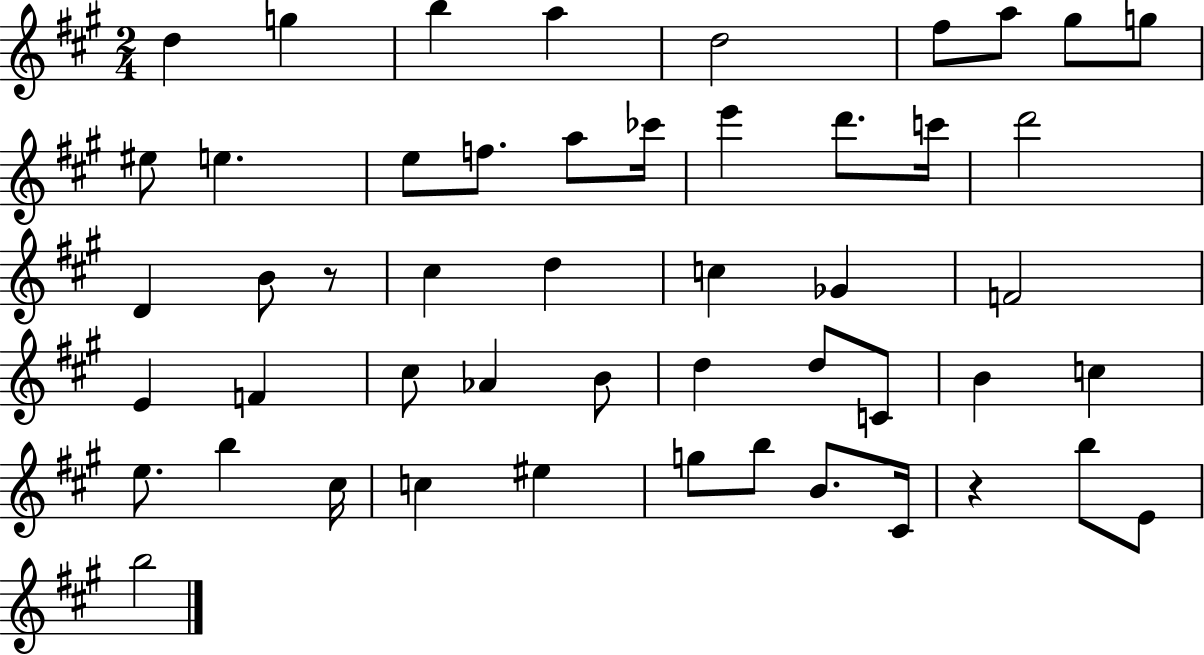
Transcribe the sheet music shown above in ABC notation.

X:1
T:
M:2/4
L:1/8
K:A
d2 =g2 | b2 a2 | d4 | f a g =g |
^e =e3 | e =f3/2 a _c'/2 | e'2 d'3/2 =c'/2 | d'4 |
D2 B z | c2 d2 | =c2 _G2 | =F4 |
E2 =F2 | c _A2 B | d2 d =C | B2 =c2 |
e3/2 b2 c/2 | =c2 ^e2 | =g b B3/2 C/2 | z2 b E |
b4 |]